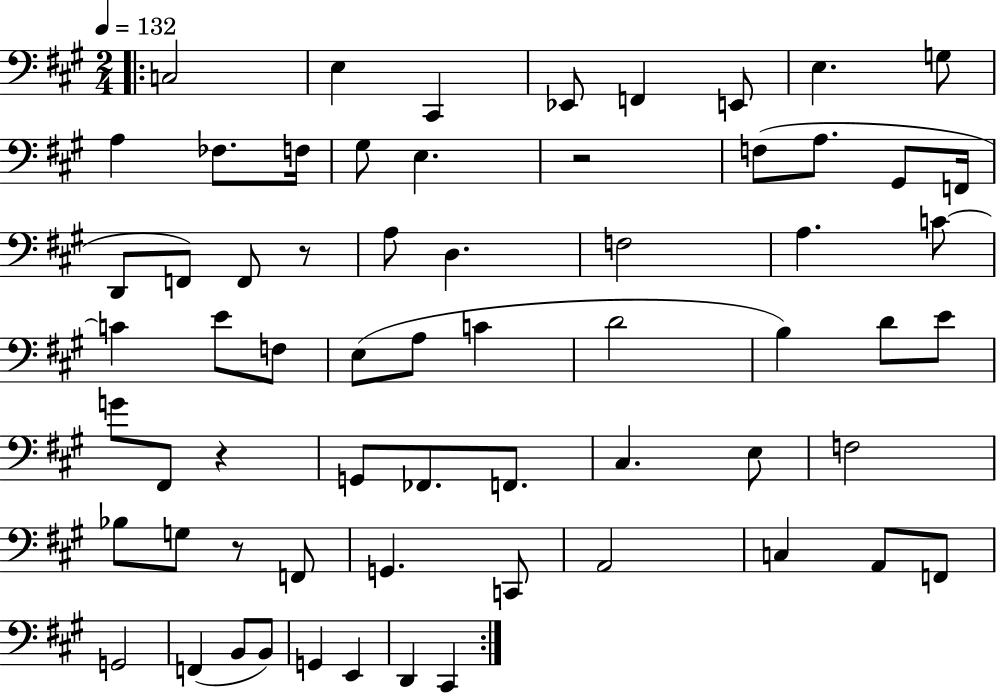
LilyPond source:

{
  \clef bass
  \numericTimeSignature
  \time 2/4
  \key a \major
  \tempo 4 = 132
  \repeat volta 2 { \bar ".|:" c2 | e4 cis,4 | ees,8 f,4 e,8 | e4. g8 | \break a4 fes8. f16 | gis8 e4. | r2 | f8( a8. gis,8 f,16 | \break d,8 f,8) f,8 r8 | a8 d4. | f2 | a4. c'8~ | \break c'4 e'8 f8 | e8( a8 c'4 | d'2 | b4) d'8 e'8 | \break g'8 fis,8 r4 | g,8 fes,8. f,8. | cis4. e8 | f2 | \break bes8 g8 r8 f,8 | g,4. c,8 | a,2 | c4 a,8 f,8 | \break g,2 | f,4( b,8 b,8) | g,4 e,4 | d,4 cis,4 | \break }
}